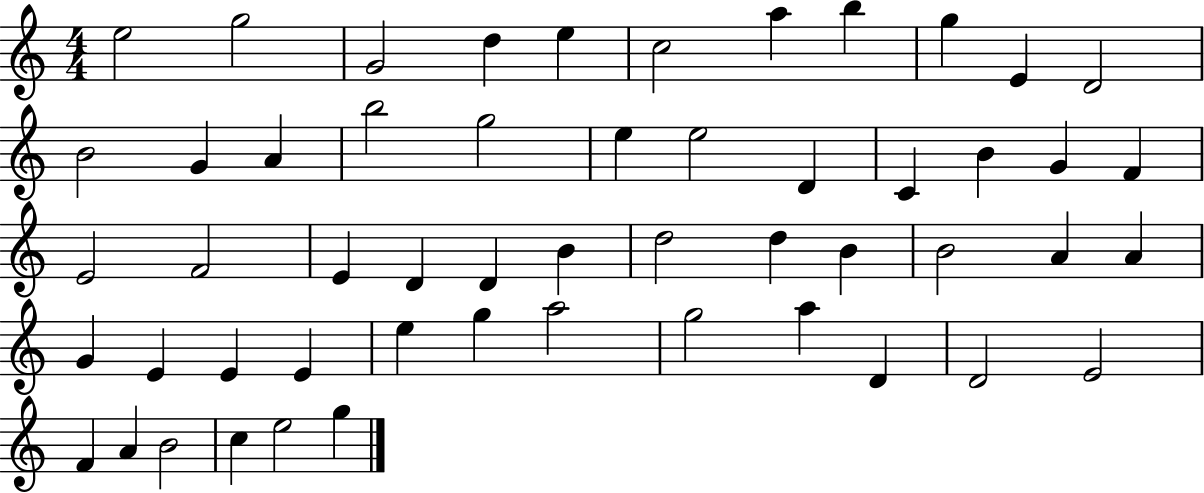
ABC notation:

X:1
T:
M:4/4
L:1/8
K:C
e4 g4 | G4 d2 e2 | c4 a2 b2 | g2 E2 D4 |
B4 G2 A2 | b4 g4 | e2 e4 D2 | C2 B2 G2 F2 |
E4 F4 | E2 D2 D2 B2 | d4 d2 B2 | B4 A2 A2 |
G2 E2 E2 E2 | e2 g2 a4 | g4 a2 D2 | D4 E4 |
F2 A2 B4 | c2 e4 g2 |]